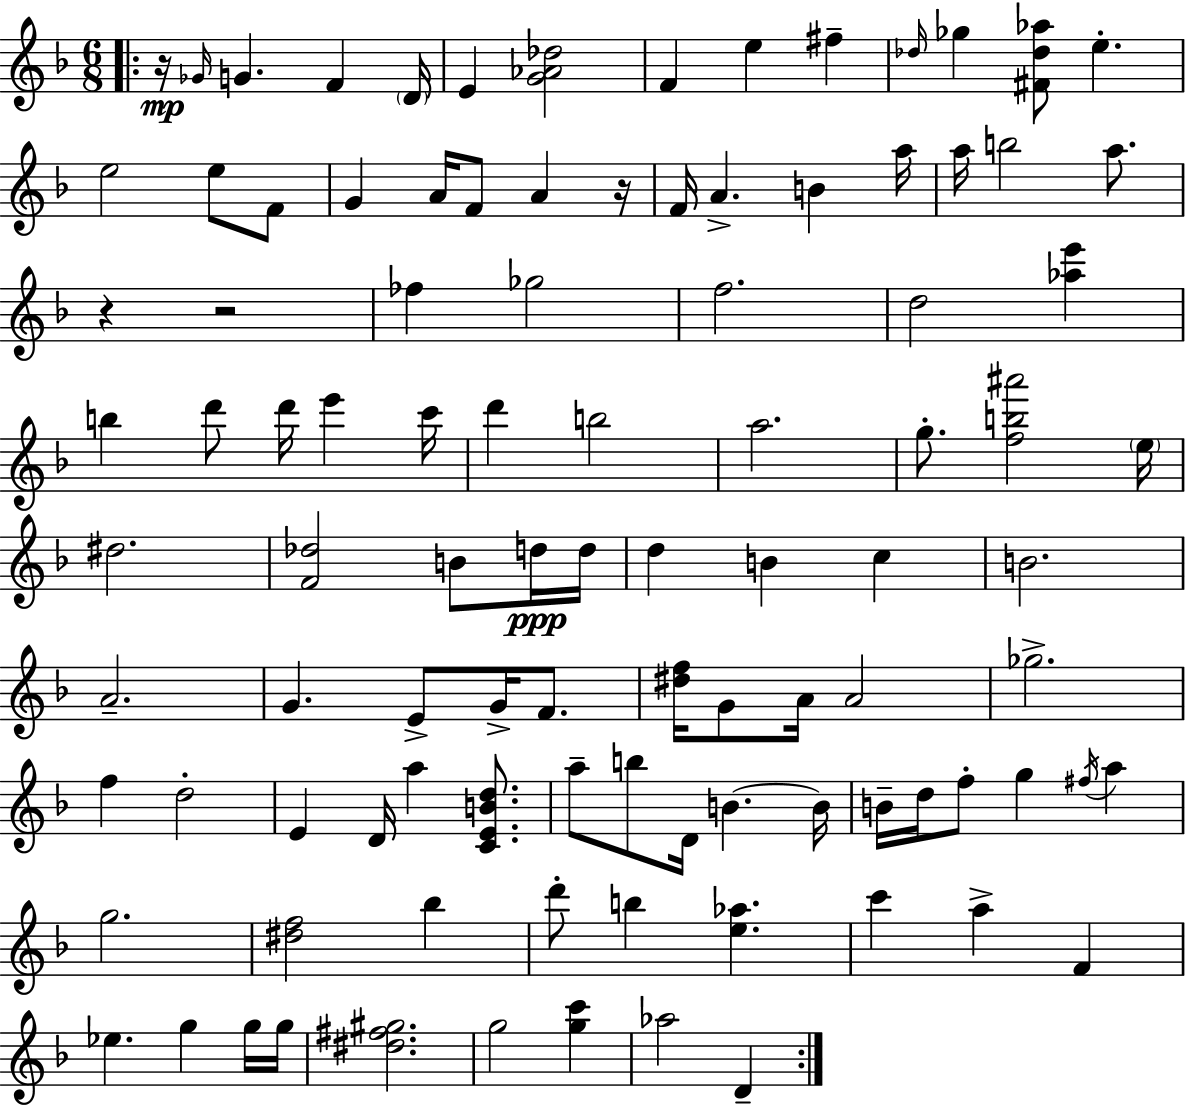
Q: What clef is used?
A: treble